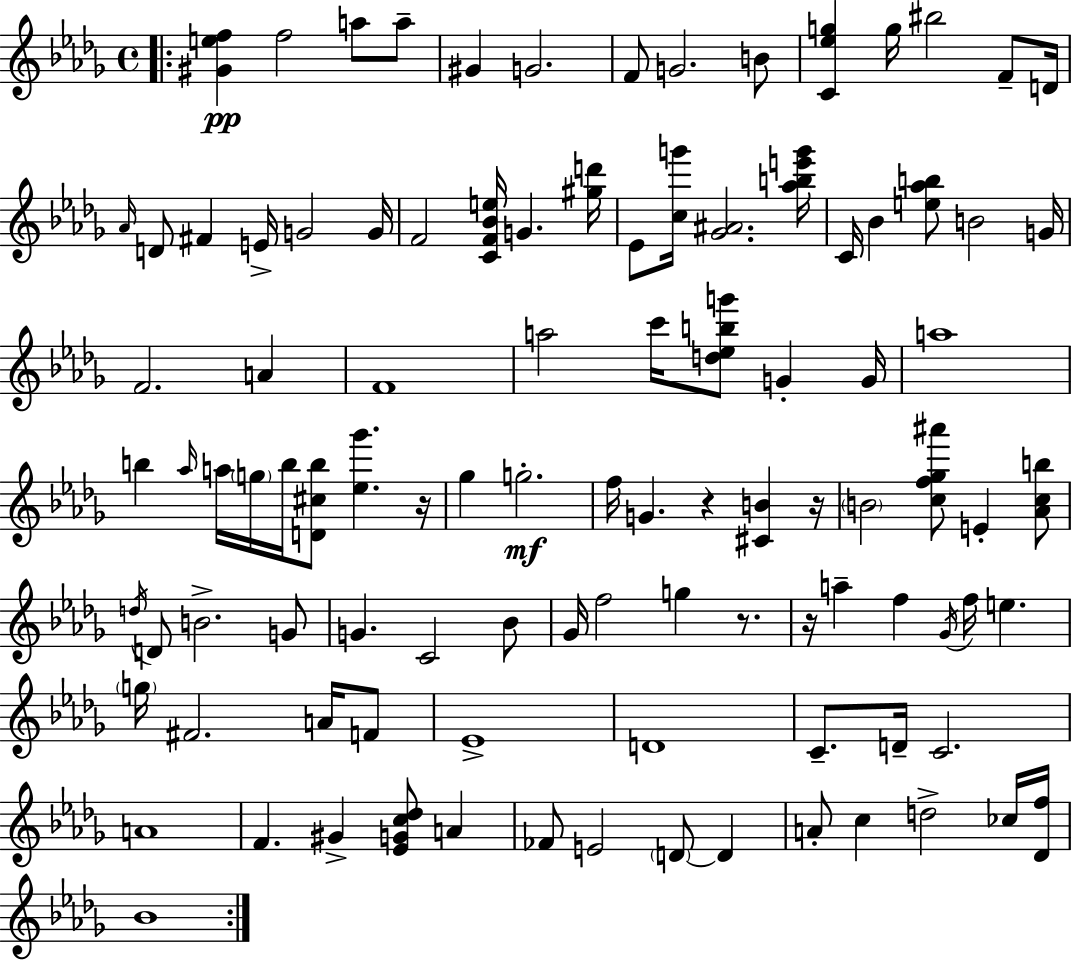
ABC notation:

X:1
T:
M:C
L:1/8
K:Bbm
|: !pp![^G=ef]2 f4 =a !tenuto!=a | ^G2 =G6 | F =G6 =B | [Ce=g]2 =g/2 ^b4 !tenuto!F =D/2 |
{A/2} =D ^F2 !accent!=E/2 =G4 =G/2 | F4 [CFB=e]/2 =G3 [^g=d']/2 | E [c=g']/2 [_G^A]6 [_a=b=e'=g']/2 | C/2 B2 [=ea=b] =B4 =G/2 |
F6 =A2 | F8 | =a4 c'/2 [=de=b=g'] .=G2 =G/2 | =a8 |
=b2 {a/2} =a/2 =g/2 =b/2 [=D^c=b] [e_g']3 z/2 | g2 !mf!.=g6 | f/2 =G3 z2 [^C=B]2 z/2 | =B4 [cfg^a'] .=E2 [_Ac=b] |
{/=d/2} =D !accent!=B6 =G | =G3 C4 B | G/2 f4 =g2 z3/2 | z/2 !tenuto!=a2 f2 {/G/2} f/2 =e3 |
=g/2 ^F6 =A/2 =F | !accent!E8 | =D8 | !tenuto!C3/2 !tenuto!=D/2 C6 |
=A8 | F3 !accent!^G2 [E=Gcd] =A2 | _F =E4 =D- =D2 | .=A c2 !accent!=d4 _c/2 [_Df]/2 |
B8 :|